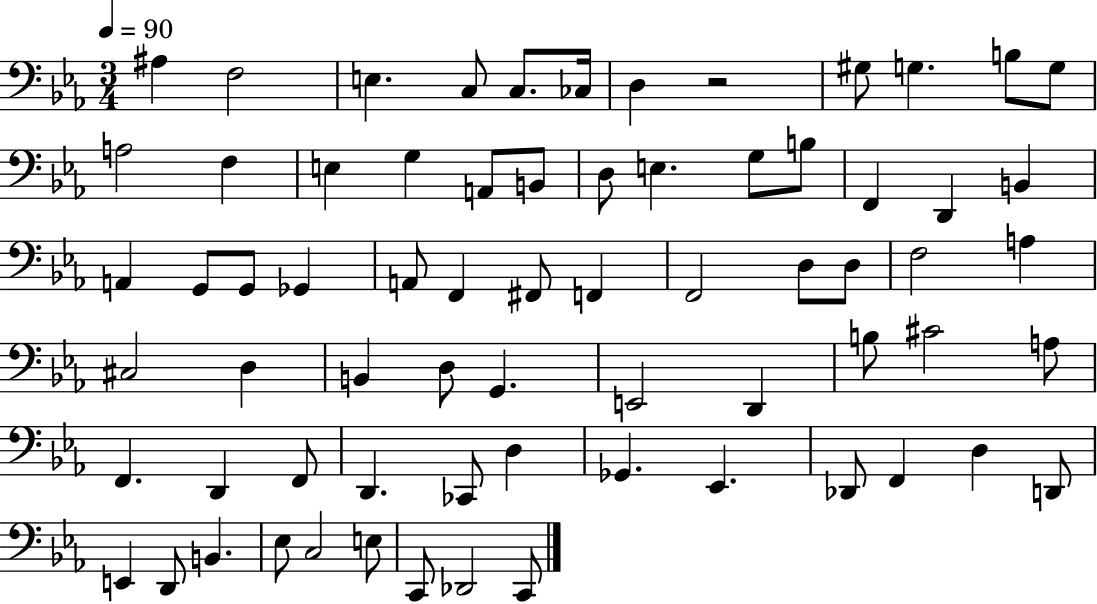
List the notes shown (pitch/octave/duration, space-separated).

A#3/q F3/h E3/q. C3/e C3/e. Cb3/s D3/q R/h G#3/e G3/q. B3/e G3/e A3/h F3/q E3/q G3/q A2/e B2/e D3/e E3/q. G3/e B3/e F2/q D2/q B2/q A2/q G2/e G2/e Gb2/q A2/e F2/q F#2/e F2/q F2/h D3/e D3/e F3/h A3/q C#3/h D3/q B2/q D3/e G2/q. E2/h D2/q B3/e C#4/h A3/e F2/q. D2/q F2/e D2/q. Cb2/e D3/q Gb2/q. Eb2/q. Db2/e F2/q D3/q D2/e E2/q D2/e B2/q. Eb3/e C3/h E3/e C2/e Db2/h C2/e